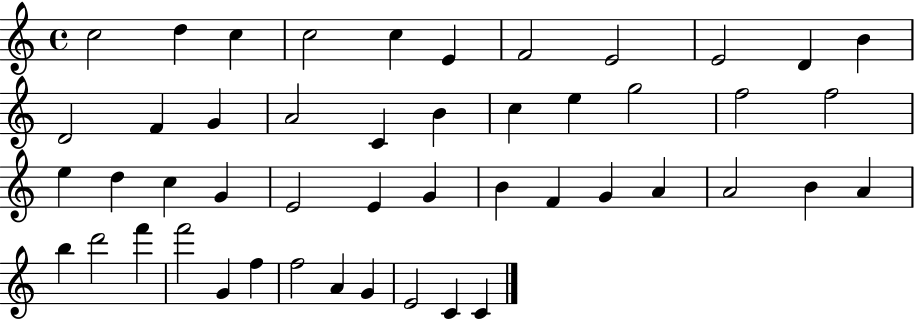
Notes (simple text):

C5/h D5/q C5/q C5/h C5/q E4/q F4/h E4/h E4/h D4/q B4/q D4/h F4/q G4/q A4/h C4/q B4/q C5/q E5/q G5/h F5/h F5/h E5/q D5/q C5/q G4/q E4/h E4/q G4/q B4/q F4/q G4/q A4/q A4/h B4/q A4/q B5/q D6/h F6/q F6/h G4/q F5/q F5/h A4/q G4/q E4/h C4/q C4/q